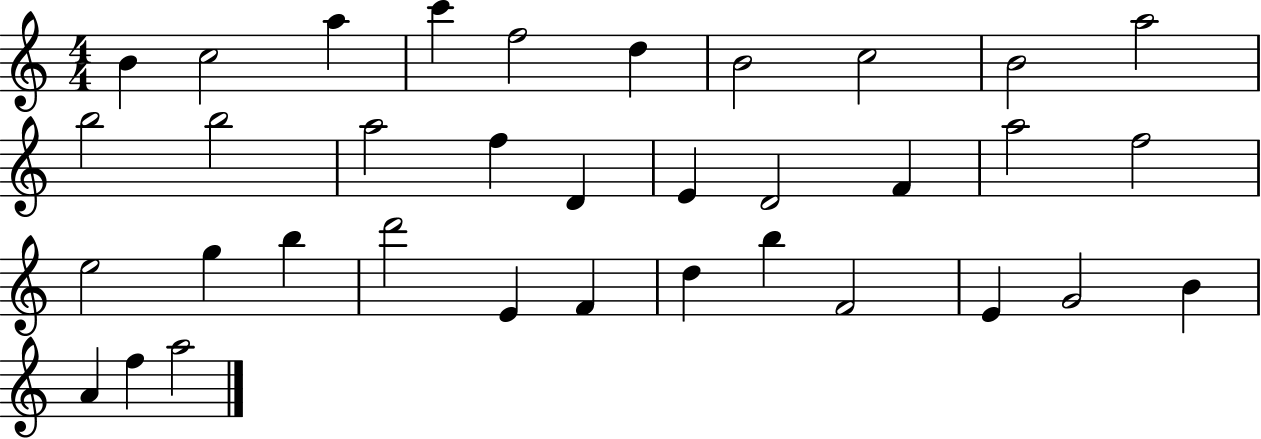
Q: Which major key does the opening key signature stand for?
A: C major